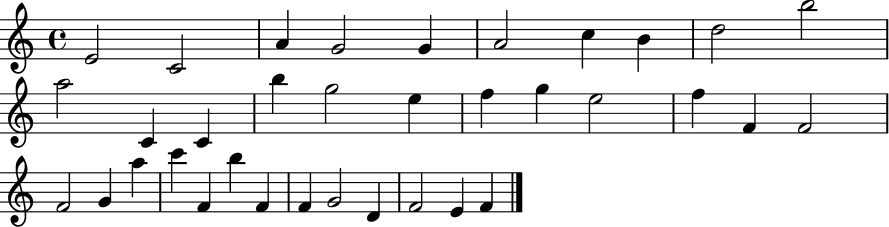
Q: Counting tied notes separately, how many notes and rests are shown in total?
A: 35